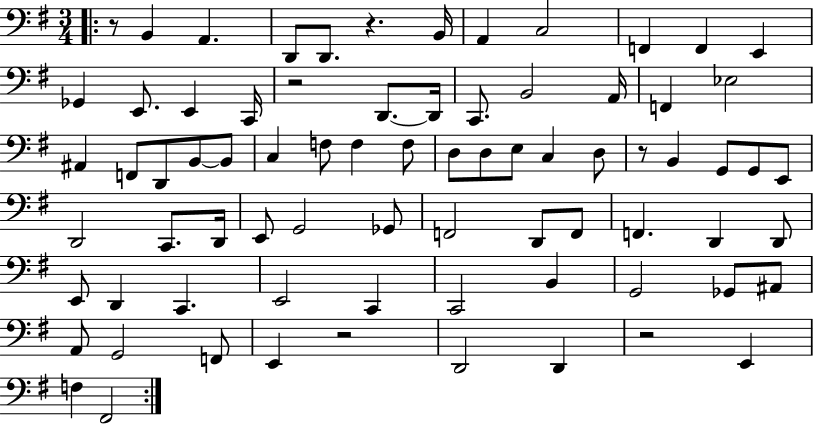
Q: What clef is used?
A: bass